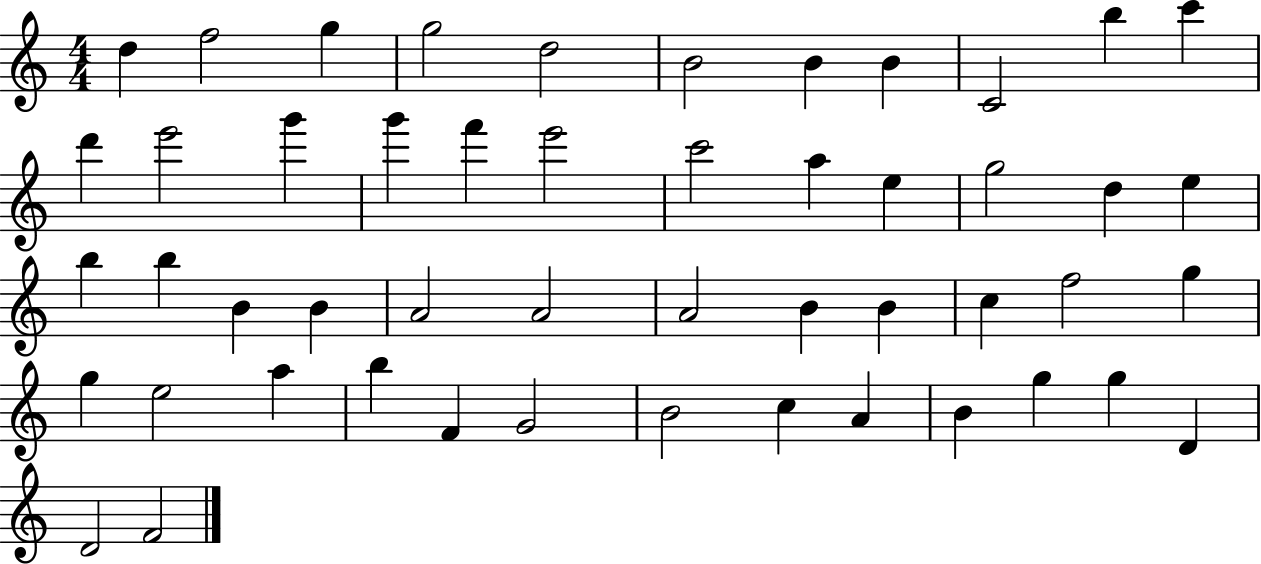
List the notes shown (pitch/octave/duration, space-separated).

D5/q F5/h G5/q G5/h D5/h B4/h B4/q B4/q C4/h B5/q C6/q D6/q E6/h G6/q G6/q F6/q E6/h C6/h A5/q E5/q G5/h D5/q E5/q B5/q B5/q B4/q B4/q A4/h A4/h A4/h B4/q B4/q C5/q F5/h G5/q G5/q E5/h A5/q B5/q F4/q G4/h B4/h C5/q A4/q B4/q G5/q G5/q D4/q D4/h F4/h